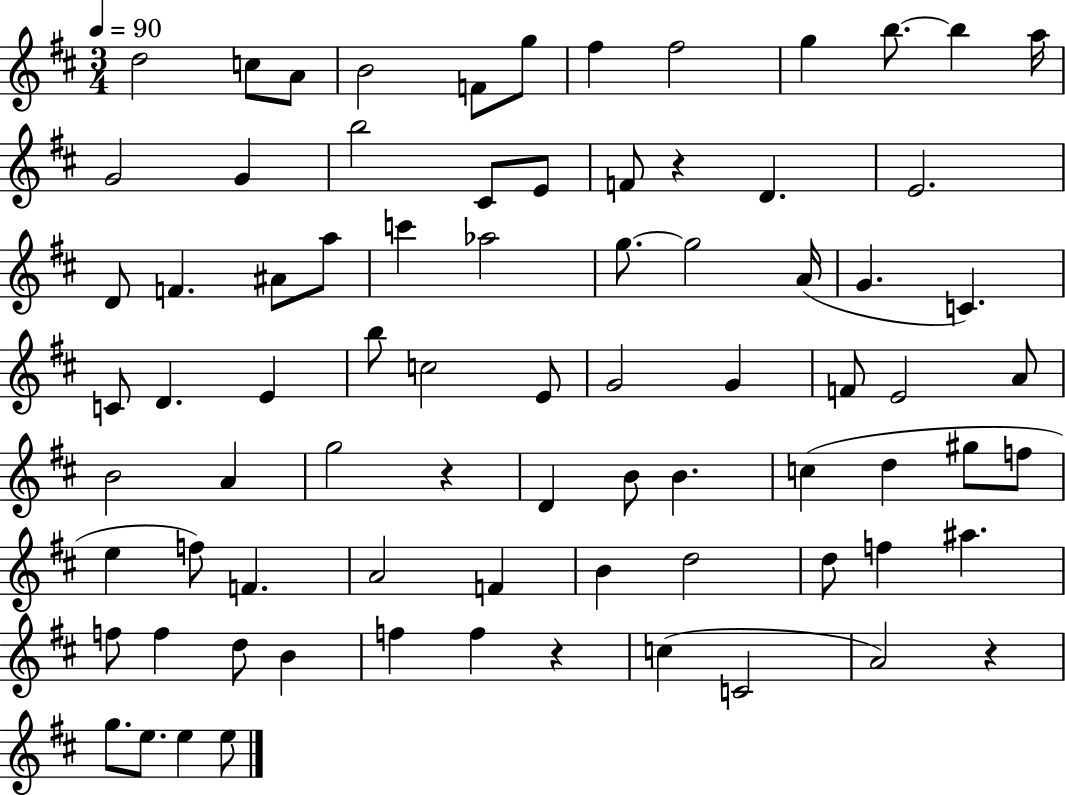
X:1
T:
M:3/4
L:1/8
Q:1/4=90
K:D
d4 =c A | B4 =F g | f2 f4 | g2 b3/2- b2 a/2 |
G4 G2 | b4 C E | =F z2 D3 | E6 |
D =F3 ^A =a | =c'2 _a4 | g3/2- g4 (A/2 | G3 =C3) |
=C D3 E2 | b =c4 E | G4 G2 | =F E4 A |
B4 A2 | g4 z2 | D2 B B3 | (=c2 d2 ^g =f |
e2 =f) =F3 | A4 =F2 | B2 d4 | d =f2 ^a3 |
=f =f2 d B2 | =f2 =f2 z2 | (=c2 =C4 | A4) z2 |
g3/2 e3/2 e2 e |]